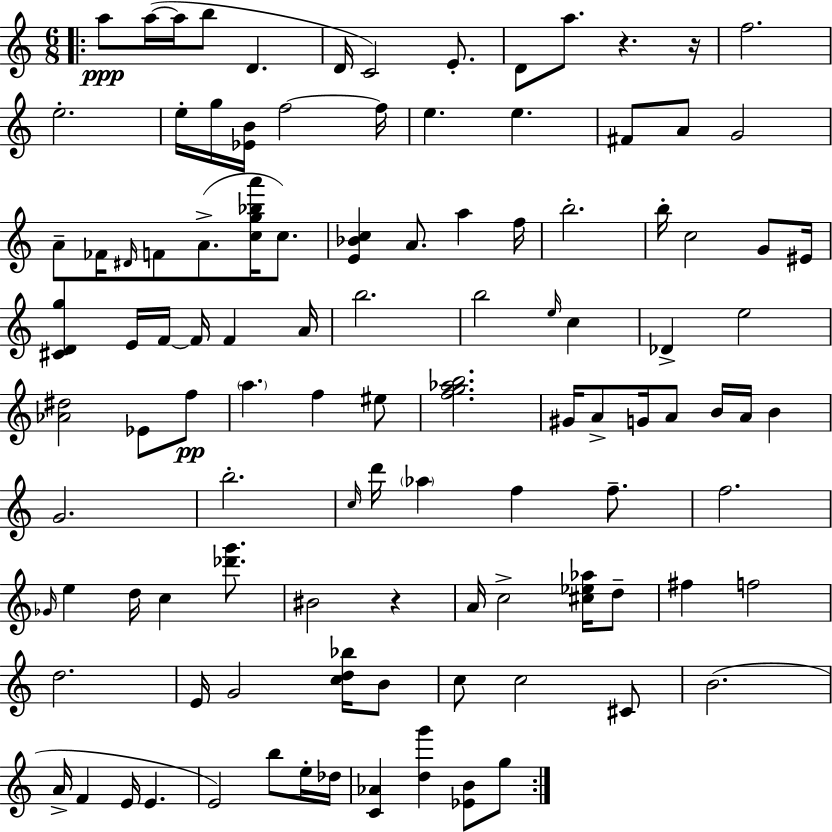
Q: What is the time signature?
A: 6/8